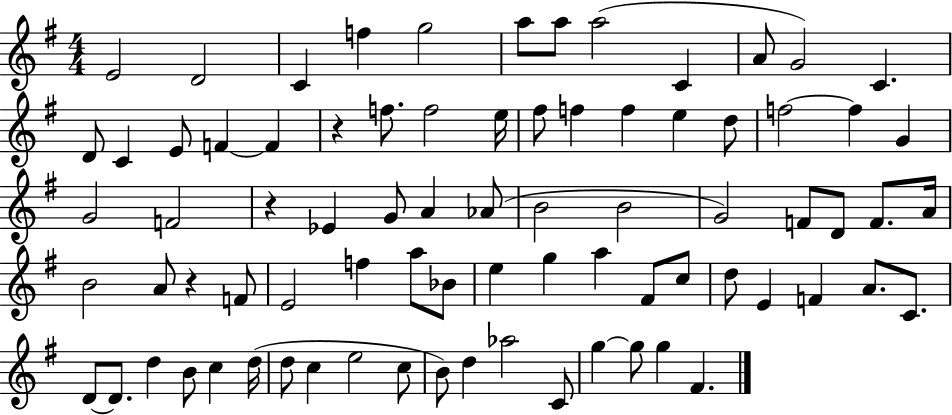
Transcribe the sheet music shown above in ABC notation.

X:1
T:
M:4/4
L:1/8
K:G
E4 D4 | C2 =f2 g4 | a a (a4 C2 | A G4) C3 |
D C2 E =F2- =F2 | z2 =f3/2 =f4 e/2 | f =f2 =f2 e2 d | =f4- =f2 G2 |
G4 =F4 | z2 _E2 G A2 (_A | B4 B4 | G4) =F D =F3/2 A/2 |
B4 A z2 =F | E4 =f2 a _B | e2 g2 a2 F c | d E2 =F2 A3/2 C3/2 |
D- D3/2 d2 B c2 (d/2 | d c2 e4 c | B) d2 _a4 C | g2- g g2 F3 |]